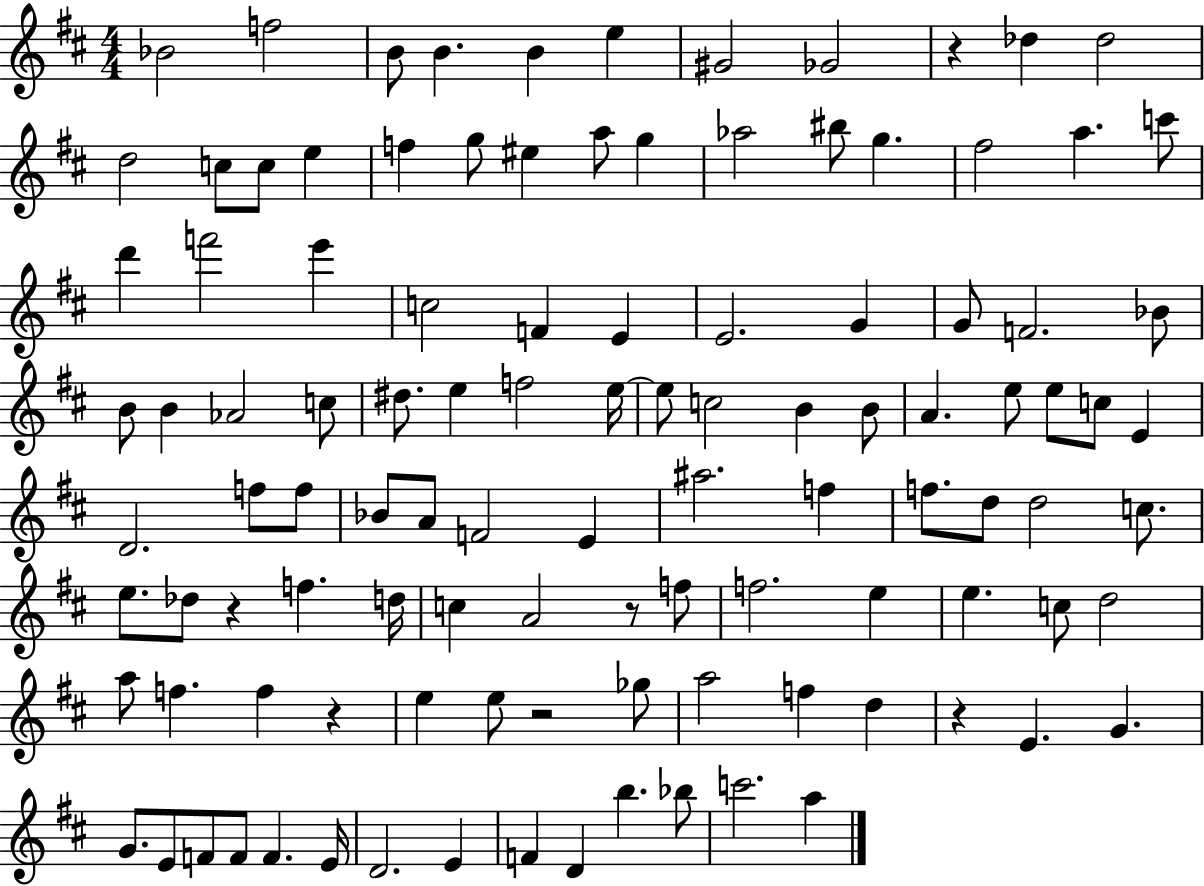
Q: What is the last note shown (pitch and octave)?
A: A5